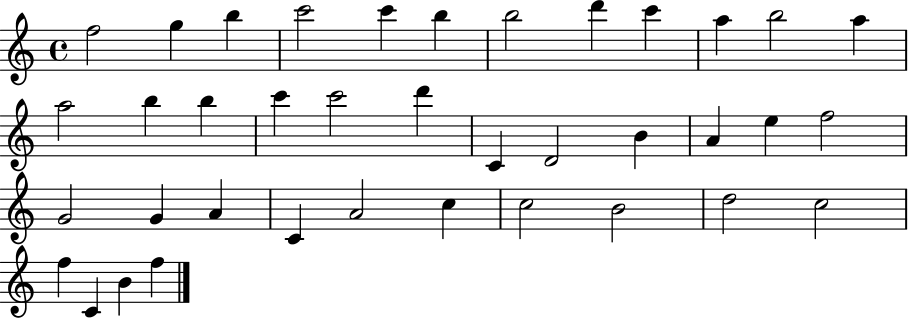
F5/h G5/q B5/q C6/h C6/q B5/q B5/h D6/q C6/q A5/q B5/h A5/q A5/h B5/q B5/q C6/q C6/h D6/q C4/q D4/h B4/q A4/q E5/q F5/h G4/h G4/q A4/q C4/q A4/h C5/q C5/h B4/h D5/h C5/h F5/q C4/q B4/q F5/q